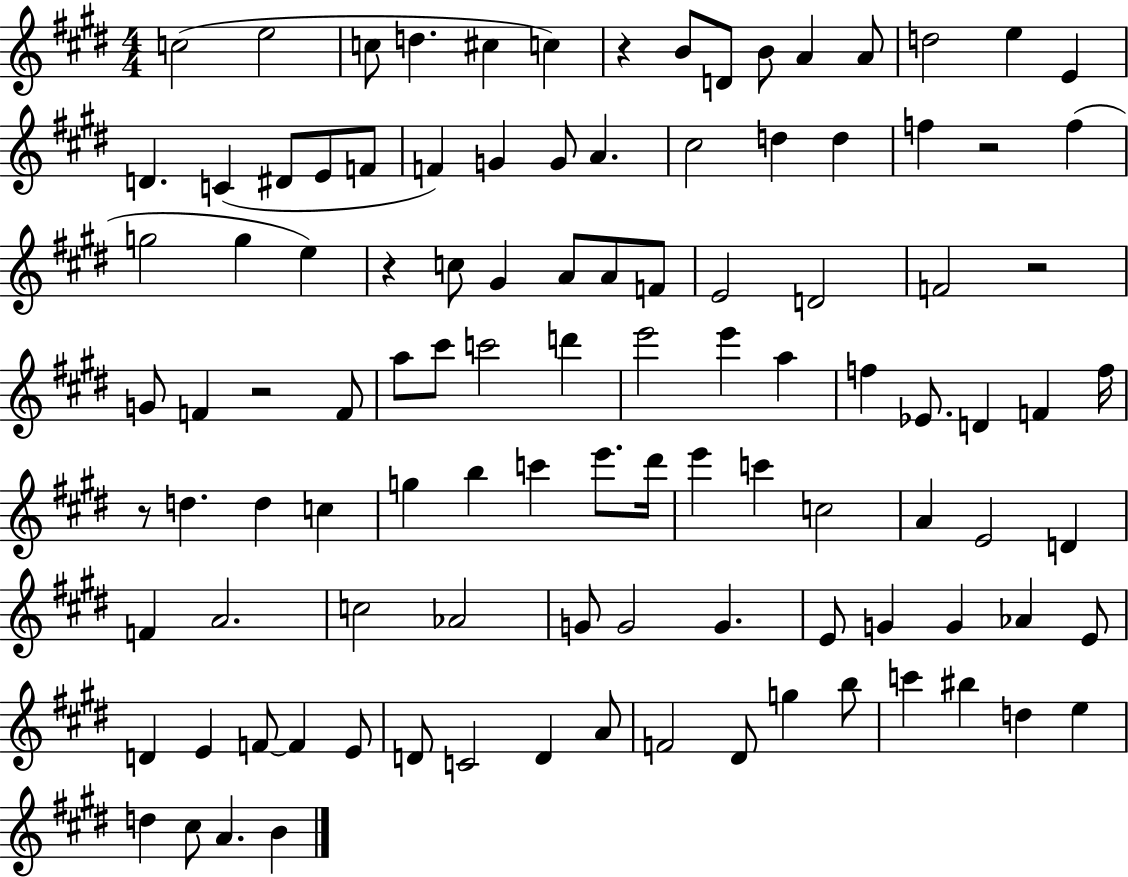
C5/h E5/h C5/e D5/q. C#5/q C5/q R/q B4/e D4/e B4/e A4/q A4/e D5/h E5/q E4/q D4/q. C4/q D#4/e E4/e F4/e F4/q G4/q G4/e A4/q. C#5/h D5/q D5/q F5/q R/h F5/q G5/h G5/q E5/q R/q C5/e G#4/q A4/e A4/e F4/e E4/h D4/h F4/h R/h G4/e F4/q R/h F4/e A5/e C#6/e C6/h D6/q E6/h E6/q A5/q F5/q Eb4/e. D4/q F4/q F5/s R/e D5/q. D5/q C5/q G5/q B5/q C6/q E6/e. D#6/s E6/q C6/q C5/h A4/q E4/h D4/q F4/q A4/h. C5/h Ab4/h G4/e G4/h G4/q. E4/e G4/q G4/q Ab4/q E4/e D4/q E4/q F4/e F4/q E4/e D4/e C4/h D4/q A4/e F4/h D#4/e G5/q B5/e C6/q B#5/q D5/q E5/q D5/q C#5/e A4/q. B4/q